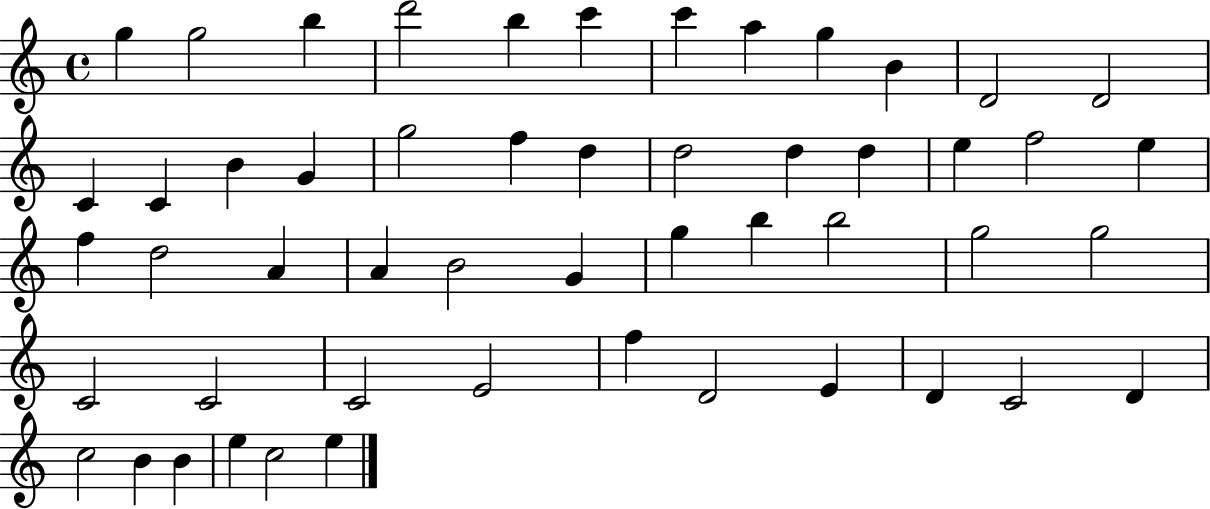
G5/q G5/h B5/q D6/h B5/q C6/q C6/q A5/q G5/q B4/q D4/h D4/h C4/q C4/q B4/q G4/q G5/h F5/q D5/q D5/h D5/q D5/q E5/q F5/h E5/q F5/q D5/h A4/q A4/q B4/h G4/q G5/q B5/q B5/h G5/h G5/h C4/h C4/h C4/h E4/h F5/q D4/h E4/q D4/q C4/h D4/q C5/h B4/q B4/q E5/q C5/h E5/q